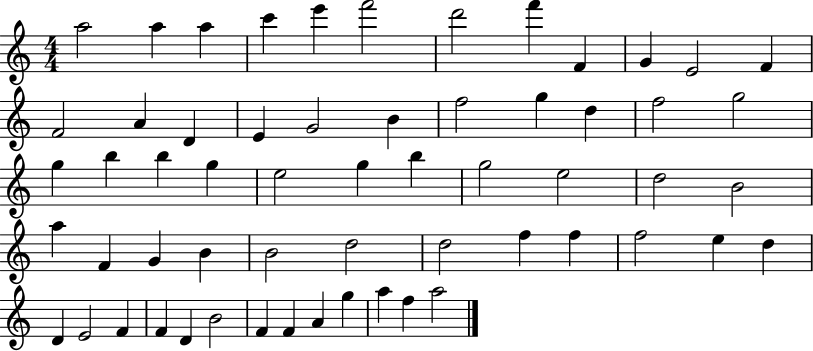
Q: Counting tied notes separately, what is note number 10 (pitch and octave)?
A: G4